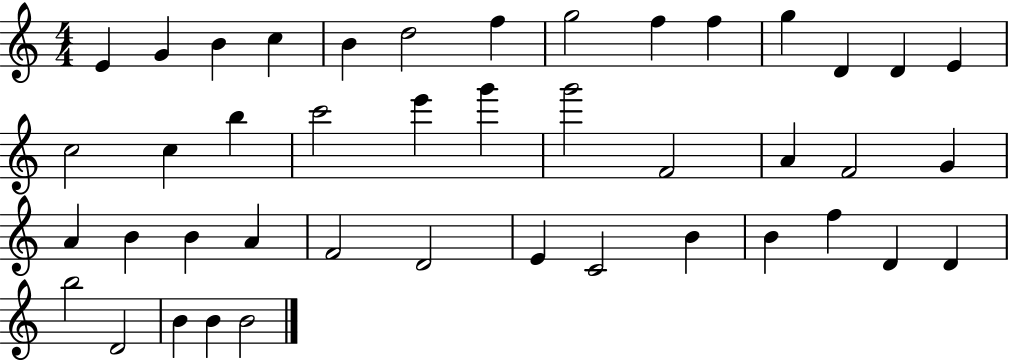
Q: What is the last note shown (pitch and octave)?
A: B4